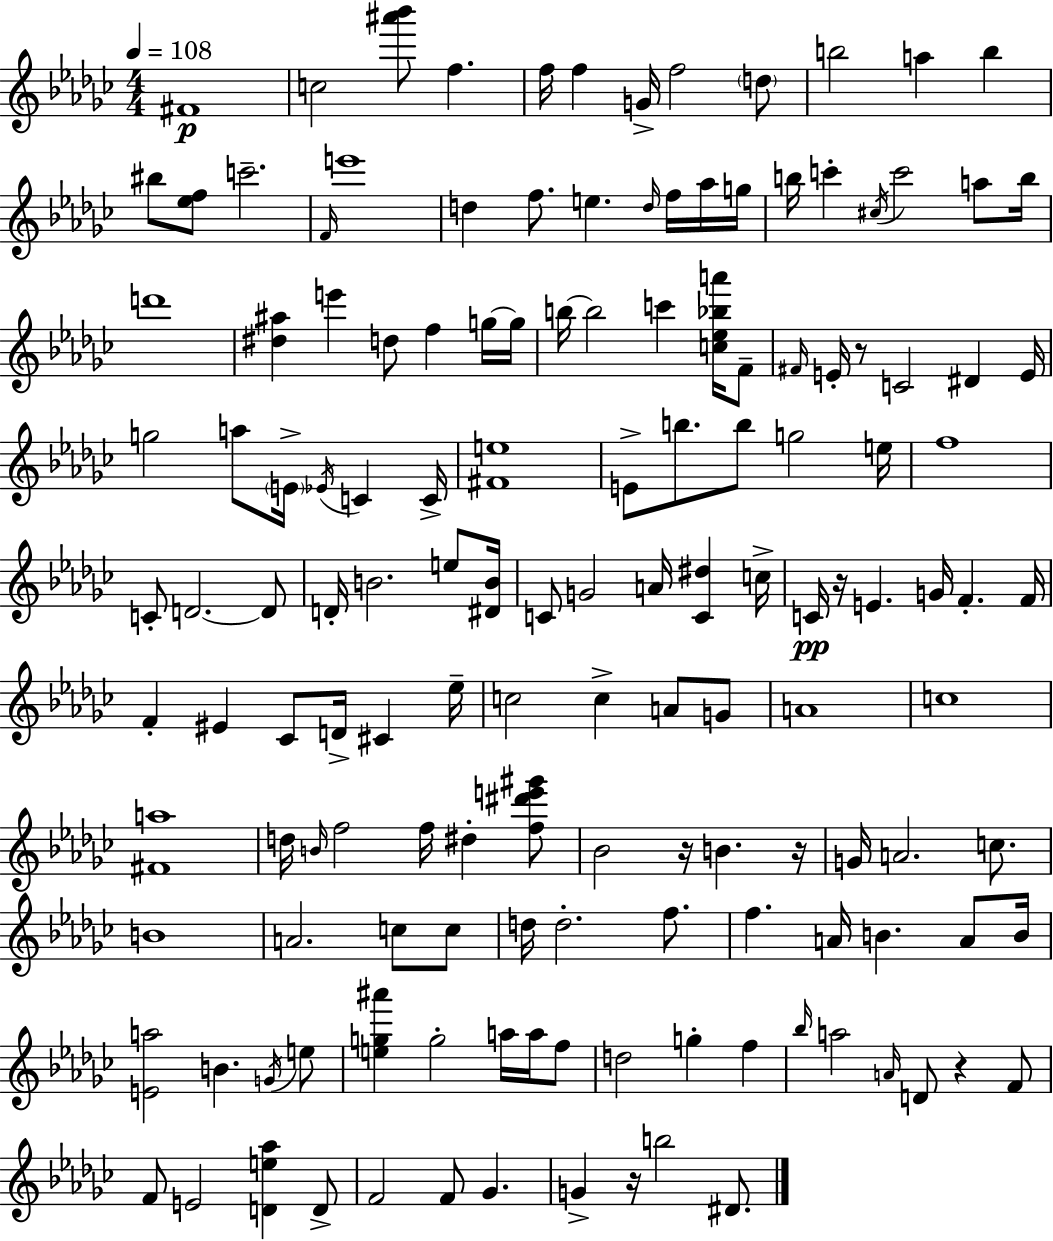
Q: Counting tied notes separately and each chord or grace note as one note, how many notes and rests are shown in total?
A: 146